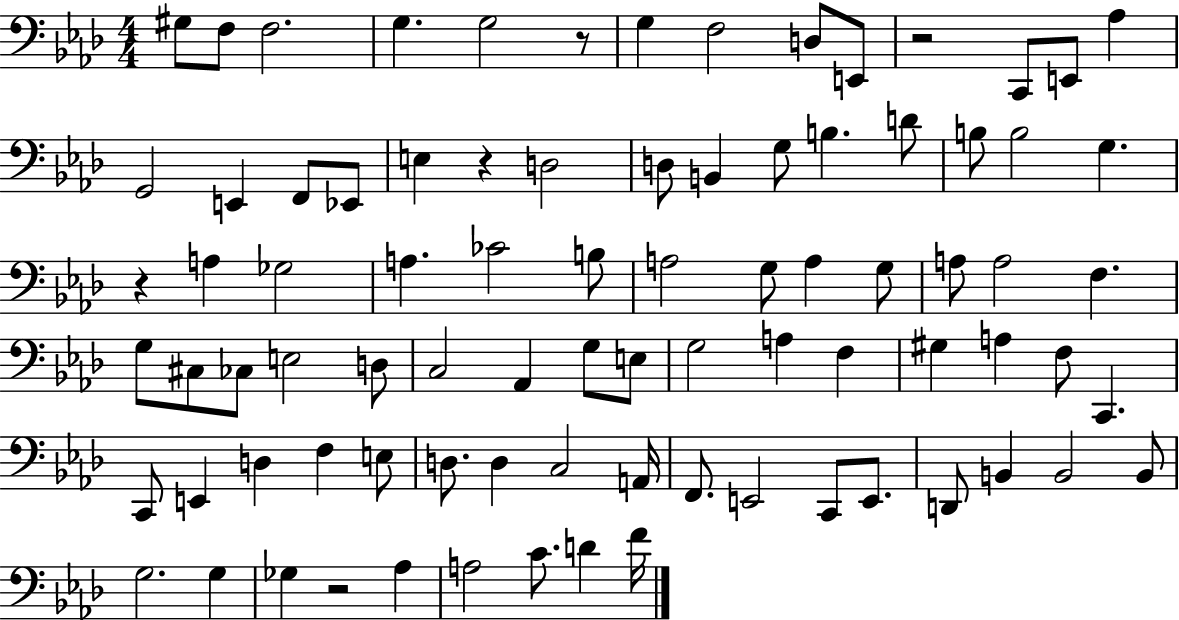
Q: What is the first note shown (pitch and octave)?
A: G#3